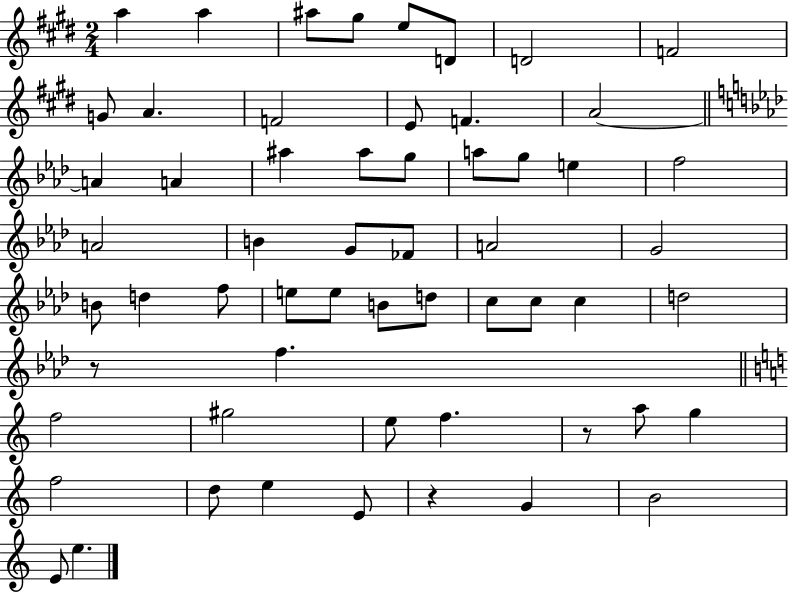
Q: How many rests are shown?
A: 3